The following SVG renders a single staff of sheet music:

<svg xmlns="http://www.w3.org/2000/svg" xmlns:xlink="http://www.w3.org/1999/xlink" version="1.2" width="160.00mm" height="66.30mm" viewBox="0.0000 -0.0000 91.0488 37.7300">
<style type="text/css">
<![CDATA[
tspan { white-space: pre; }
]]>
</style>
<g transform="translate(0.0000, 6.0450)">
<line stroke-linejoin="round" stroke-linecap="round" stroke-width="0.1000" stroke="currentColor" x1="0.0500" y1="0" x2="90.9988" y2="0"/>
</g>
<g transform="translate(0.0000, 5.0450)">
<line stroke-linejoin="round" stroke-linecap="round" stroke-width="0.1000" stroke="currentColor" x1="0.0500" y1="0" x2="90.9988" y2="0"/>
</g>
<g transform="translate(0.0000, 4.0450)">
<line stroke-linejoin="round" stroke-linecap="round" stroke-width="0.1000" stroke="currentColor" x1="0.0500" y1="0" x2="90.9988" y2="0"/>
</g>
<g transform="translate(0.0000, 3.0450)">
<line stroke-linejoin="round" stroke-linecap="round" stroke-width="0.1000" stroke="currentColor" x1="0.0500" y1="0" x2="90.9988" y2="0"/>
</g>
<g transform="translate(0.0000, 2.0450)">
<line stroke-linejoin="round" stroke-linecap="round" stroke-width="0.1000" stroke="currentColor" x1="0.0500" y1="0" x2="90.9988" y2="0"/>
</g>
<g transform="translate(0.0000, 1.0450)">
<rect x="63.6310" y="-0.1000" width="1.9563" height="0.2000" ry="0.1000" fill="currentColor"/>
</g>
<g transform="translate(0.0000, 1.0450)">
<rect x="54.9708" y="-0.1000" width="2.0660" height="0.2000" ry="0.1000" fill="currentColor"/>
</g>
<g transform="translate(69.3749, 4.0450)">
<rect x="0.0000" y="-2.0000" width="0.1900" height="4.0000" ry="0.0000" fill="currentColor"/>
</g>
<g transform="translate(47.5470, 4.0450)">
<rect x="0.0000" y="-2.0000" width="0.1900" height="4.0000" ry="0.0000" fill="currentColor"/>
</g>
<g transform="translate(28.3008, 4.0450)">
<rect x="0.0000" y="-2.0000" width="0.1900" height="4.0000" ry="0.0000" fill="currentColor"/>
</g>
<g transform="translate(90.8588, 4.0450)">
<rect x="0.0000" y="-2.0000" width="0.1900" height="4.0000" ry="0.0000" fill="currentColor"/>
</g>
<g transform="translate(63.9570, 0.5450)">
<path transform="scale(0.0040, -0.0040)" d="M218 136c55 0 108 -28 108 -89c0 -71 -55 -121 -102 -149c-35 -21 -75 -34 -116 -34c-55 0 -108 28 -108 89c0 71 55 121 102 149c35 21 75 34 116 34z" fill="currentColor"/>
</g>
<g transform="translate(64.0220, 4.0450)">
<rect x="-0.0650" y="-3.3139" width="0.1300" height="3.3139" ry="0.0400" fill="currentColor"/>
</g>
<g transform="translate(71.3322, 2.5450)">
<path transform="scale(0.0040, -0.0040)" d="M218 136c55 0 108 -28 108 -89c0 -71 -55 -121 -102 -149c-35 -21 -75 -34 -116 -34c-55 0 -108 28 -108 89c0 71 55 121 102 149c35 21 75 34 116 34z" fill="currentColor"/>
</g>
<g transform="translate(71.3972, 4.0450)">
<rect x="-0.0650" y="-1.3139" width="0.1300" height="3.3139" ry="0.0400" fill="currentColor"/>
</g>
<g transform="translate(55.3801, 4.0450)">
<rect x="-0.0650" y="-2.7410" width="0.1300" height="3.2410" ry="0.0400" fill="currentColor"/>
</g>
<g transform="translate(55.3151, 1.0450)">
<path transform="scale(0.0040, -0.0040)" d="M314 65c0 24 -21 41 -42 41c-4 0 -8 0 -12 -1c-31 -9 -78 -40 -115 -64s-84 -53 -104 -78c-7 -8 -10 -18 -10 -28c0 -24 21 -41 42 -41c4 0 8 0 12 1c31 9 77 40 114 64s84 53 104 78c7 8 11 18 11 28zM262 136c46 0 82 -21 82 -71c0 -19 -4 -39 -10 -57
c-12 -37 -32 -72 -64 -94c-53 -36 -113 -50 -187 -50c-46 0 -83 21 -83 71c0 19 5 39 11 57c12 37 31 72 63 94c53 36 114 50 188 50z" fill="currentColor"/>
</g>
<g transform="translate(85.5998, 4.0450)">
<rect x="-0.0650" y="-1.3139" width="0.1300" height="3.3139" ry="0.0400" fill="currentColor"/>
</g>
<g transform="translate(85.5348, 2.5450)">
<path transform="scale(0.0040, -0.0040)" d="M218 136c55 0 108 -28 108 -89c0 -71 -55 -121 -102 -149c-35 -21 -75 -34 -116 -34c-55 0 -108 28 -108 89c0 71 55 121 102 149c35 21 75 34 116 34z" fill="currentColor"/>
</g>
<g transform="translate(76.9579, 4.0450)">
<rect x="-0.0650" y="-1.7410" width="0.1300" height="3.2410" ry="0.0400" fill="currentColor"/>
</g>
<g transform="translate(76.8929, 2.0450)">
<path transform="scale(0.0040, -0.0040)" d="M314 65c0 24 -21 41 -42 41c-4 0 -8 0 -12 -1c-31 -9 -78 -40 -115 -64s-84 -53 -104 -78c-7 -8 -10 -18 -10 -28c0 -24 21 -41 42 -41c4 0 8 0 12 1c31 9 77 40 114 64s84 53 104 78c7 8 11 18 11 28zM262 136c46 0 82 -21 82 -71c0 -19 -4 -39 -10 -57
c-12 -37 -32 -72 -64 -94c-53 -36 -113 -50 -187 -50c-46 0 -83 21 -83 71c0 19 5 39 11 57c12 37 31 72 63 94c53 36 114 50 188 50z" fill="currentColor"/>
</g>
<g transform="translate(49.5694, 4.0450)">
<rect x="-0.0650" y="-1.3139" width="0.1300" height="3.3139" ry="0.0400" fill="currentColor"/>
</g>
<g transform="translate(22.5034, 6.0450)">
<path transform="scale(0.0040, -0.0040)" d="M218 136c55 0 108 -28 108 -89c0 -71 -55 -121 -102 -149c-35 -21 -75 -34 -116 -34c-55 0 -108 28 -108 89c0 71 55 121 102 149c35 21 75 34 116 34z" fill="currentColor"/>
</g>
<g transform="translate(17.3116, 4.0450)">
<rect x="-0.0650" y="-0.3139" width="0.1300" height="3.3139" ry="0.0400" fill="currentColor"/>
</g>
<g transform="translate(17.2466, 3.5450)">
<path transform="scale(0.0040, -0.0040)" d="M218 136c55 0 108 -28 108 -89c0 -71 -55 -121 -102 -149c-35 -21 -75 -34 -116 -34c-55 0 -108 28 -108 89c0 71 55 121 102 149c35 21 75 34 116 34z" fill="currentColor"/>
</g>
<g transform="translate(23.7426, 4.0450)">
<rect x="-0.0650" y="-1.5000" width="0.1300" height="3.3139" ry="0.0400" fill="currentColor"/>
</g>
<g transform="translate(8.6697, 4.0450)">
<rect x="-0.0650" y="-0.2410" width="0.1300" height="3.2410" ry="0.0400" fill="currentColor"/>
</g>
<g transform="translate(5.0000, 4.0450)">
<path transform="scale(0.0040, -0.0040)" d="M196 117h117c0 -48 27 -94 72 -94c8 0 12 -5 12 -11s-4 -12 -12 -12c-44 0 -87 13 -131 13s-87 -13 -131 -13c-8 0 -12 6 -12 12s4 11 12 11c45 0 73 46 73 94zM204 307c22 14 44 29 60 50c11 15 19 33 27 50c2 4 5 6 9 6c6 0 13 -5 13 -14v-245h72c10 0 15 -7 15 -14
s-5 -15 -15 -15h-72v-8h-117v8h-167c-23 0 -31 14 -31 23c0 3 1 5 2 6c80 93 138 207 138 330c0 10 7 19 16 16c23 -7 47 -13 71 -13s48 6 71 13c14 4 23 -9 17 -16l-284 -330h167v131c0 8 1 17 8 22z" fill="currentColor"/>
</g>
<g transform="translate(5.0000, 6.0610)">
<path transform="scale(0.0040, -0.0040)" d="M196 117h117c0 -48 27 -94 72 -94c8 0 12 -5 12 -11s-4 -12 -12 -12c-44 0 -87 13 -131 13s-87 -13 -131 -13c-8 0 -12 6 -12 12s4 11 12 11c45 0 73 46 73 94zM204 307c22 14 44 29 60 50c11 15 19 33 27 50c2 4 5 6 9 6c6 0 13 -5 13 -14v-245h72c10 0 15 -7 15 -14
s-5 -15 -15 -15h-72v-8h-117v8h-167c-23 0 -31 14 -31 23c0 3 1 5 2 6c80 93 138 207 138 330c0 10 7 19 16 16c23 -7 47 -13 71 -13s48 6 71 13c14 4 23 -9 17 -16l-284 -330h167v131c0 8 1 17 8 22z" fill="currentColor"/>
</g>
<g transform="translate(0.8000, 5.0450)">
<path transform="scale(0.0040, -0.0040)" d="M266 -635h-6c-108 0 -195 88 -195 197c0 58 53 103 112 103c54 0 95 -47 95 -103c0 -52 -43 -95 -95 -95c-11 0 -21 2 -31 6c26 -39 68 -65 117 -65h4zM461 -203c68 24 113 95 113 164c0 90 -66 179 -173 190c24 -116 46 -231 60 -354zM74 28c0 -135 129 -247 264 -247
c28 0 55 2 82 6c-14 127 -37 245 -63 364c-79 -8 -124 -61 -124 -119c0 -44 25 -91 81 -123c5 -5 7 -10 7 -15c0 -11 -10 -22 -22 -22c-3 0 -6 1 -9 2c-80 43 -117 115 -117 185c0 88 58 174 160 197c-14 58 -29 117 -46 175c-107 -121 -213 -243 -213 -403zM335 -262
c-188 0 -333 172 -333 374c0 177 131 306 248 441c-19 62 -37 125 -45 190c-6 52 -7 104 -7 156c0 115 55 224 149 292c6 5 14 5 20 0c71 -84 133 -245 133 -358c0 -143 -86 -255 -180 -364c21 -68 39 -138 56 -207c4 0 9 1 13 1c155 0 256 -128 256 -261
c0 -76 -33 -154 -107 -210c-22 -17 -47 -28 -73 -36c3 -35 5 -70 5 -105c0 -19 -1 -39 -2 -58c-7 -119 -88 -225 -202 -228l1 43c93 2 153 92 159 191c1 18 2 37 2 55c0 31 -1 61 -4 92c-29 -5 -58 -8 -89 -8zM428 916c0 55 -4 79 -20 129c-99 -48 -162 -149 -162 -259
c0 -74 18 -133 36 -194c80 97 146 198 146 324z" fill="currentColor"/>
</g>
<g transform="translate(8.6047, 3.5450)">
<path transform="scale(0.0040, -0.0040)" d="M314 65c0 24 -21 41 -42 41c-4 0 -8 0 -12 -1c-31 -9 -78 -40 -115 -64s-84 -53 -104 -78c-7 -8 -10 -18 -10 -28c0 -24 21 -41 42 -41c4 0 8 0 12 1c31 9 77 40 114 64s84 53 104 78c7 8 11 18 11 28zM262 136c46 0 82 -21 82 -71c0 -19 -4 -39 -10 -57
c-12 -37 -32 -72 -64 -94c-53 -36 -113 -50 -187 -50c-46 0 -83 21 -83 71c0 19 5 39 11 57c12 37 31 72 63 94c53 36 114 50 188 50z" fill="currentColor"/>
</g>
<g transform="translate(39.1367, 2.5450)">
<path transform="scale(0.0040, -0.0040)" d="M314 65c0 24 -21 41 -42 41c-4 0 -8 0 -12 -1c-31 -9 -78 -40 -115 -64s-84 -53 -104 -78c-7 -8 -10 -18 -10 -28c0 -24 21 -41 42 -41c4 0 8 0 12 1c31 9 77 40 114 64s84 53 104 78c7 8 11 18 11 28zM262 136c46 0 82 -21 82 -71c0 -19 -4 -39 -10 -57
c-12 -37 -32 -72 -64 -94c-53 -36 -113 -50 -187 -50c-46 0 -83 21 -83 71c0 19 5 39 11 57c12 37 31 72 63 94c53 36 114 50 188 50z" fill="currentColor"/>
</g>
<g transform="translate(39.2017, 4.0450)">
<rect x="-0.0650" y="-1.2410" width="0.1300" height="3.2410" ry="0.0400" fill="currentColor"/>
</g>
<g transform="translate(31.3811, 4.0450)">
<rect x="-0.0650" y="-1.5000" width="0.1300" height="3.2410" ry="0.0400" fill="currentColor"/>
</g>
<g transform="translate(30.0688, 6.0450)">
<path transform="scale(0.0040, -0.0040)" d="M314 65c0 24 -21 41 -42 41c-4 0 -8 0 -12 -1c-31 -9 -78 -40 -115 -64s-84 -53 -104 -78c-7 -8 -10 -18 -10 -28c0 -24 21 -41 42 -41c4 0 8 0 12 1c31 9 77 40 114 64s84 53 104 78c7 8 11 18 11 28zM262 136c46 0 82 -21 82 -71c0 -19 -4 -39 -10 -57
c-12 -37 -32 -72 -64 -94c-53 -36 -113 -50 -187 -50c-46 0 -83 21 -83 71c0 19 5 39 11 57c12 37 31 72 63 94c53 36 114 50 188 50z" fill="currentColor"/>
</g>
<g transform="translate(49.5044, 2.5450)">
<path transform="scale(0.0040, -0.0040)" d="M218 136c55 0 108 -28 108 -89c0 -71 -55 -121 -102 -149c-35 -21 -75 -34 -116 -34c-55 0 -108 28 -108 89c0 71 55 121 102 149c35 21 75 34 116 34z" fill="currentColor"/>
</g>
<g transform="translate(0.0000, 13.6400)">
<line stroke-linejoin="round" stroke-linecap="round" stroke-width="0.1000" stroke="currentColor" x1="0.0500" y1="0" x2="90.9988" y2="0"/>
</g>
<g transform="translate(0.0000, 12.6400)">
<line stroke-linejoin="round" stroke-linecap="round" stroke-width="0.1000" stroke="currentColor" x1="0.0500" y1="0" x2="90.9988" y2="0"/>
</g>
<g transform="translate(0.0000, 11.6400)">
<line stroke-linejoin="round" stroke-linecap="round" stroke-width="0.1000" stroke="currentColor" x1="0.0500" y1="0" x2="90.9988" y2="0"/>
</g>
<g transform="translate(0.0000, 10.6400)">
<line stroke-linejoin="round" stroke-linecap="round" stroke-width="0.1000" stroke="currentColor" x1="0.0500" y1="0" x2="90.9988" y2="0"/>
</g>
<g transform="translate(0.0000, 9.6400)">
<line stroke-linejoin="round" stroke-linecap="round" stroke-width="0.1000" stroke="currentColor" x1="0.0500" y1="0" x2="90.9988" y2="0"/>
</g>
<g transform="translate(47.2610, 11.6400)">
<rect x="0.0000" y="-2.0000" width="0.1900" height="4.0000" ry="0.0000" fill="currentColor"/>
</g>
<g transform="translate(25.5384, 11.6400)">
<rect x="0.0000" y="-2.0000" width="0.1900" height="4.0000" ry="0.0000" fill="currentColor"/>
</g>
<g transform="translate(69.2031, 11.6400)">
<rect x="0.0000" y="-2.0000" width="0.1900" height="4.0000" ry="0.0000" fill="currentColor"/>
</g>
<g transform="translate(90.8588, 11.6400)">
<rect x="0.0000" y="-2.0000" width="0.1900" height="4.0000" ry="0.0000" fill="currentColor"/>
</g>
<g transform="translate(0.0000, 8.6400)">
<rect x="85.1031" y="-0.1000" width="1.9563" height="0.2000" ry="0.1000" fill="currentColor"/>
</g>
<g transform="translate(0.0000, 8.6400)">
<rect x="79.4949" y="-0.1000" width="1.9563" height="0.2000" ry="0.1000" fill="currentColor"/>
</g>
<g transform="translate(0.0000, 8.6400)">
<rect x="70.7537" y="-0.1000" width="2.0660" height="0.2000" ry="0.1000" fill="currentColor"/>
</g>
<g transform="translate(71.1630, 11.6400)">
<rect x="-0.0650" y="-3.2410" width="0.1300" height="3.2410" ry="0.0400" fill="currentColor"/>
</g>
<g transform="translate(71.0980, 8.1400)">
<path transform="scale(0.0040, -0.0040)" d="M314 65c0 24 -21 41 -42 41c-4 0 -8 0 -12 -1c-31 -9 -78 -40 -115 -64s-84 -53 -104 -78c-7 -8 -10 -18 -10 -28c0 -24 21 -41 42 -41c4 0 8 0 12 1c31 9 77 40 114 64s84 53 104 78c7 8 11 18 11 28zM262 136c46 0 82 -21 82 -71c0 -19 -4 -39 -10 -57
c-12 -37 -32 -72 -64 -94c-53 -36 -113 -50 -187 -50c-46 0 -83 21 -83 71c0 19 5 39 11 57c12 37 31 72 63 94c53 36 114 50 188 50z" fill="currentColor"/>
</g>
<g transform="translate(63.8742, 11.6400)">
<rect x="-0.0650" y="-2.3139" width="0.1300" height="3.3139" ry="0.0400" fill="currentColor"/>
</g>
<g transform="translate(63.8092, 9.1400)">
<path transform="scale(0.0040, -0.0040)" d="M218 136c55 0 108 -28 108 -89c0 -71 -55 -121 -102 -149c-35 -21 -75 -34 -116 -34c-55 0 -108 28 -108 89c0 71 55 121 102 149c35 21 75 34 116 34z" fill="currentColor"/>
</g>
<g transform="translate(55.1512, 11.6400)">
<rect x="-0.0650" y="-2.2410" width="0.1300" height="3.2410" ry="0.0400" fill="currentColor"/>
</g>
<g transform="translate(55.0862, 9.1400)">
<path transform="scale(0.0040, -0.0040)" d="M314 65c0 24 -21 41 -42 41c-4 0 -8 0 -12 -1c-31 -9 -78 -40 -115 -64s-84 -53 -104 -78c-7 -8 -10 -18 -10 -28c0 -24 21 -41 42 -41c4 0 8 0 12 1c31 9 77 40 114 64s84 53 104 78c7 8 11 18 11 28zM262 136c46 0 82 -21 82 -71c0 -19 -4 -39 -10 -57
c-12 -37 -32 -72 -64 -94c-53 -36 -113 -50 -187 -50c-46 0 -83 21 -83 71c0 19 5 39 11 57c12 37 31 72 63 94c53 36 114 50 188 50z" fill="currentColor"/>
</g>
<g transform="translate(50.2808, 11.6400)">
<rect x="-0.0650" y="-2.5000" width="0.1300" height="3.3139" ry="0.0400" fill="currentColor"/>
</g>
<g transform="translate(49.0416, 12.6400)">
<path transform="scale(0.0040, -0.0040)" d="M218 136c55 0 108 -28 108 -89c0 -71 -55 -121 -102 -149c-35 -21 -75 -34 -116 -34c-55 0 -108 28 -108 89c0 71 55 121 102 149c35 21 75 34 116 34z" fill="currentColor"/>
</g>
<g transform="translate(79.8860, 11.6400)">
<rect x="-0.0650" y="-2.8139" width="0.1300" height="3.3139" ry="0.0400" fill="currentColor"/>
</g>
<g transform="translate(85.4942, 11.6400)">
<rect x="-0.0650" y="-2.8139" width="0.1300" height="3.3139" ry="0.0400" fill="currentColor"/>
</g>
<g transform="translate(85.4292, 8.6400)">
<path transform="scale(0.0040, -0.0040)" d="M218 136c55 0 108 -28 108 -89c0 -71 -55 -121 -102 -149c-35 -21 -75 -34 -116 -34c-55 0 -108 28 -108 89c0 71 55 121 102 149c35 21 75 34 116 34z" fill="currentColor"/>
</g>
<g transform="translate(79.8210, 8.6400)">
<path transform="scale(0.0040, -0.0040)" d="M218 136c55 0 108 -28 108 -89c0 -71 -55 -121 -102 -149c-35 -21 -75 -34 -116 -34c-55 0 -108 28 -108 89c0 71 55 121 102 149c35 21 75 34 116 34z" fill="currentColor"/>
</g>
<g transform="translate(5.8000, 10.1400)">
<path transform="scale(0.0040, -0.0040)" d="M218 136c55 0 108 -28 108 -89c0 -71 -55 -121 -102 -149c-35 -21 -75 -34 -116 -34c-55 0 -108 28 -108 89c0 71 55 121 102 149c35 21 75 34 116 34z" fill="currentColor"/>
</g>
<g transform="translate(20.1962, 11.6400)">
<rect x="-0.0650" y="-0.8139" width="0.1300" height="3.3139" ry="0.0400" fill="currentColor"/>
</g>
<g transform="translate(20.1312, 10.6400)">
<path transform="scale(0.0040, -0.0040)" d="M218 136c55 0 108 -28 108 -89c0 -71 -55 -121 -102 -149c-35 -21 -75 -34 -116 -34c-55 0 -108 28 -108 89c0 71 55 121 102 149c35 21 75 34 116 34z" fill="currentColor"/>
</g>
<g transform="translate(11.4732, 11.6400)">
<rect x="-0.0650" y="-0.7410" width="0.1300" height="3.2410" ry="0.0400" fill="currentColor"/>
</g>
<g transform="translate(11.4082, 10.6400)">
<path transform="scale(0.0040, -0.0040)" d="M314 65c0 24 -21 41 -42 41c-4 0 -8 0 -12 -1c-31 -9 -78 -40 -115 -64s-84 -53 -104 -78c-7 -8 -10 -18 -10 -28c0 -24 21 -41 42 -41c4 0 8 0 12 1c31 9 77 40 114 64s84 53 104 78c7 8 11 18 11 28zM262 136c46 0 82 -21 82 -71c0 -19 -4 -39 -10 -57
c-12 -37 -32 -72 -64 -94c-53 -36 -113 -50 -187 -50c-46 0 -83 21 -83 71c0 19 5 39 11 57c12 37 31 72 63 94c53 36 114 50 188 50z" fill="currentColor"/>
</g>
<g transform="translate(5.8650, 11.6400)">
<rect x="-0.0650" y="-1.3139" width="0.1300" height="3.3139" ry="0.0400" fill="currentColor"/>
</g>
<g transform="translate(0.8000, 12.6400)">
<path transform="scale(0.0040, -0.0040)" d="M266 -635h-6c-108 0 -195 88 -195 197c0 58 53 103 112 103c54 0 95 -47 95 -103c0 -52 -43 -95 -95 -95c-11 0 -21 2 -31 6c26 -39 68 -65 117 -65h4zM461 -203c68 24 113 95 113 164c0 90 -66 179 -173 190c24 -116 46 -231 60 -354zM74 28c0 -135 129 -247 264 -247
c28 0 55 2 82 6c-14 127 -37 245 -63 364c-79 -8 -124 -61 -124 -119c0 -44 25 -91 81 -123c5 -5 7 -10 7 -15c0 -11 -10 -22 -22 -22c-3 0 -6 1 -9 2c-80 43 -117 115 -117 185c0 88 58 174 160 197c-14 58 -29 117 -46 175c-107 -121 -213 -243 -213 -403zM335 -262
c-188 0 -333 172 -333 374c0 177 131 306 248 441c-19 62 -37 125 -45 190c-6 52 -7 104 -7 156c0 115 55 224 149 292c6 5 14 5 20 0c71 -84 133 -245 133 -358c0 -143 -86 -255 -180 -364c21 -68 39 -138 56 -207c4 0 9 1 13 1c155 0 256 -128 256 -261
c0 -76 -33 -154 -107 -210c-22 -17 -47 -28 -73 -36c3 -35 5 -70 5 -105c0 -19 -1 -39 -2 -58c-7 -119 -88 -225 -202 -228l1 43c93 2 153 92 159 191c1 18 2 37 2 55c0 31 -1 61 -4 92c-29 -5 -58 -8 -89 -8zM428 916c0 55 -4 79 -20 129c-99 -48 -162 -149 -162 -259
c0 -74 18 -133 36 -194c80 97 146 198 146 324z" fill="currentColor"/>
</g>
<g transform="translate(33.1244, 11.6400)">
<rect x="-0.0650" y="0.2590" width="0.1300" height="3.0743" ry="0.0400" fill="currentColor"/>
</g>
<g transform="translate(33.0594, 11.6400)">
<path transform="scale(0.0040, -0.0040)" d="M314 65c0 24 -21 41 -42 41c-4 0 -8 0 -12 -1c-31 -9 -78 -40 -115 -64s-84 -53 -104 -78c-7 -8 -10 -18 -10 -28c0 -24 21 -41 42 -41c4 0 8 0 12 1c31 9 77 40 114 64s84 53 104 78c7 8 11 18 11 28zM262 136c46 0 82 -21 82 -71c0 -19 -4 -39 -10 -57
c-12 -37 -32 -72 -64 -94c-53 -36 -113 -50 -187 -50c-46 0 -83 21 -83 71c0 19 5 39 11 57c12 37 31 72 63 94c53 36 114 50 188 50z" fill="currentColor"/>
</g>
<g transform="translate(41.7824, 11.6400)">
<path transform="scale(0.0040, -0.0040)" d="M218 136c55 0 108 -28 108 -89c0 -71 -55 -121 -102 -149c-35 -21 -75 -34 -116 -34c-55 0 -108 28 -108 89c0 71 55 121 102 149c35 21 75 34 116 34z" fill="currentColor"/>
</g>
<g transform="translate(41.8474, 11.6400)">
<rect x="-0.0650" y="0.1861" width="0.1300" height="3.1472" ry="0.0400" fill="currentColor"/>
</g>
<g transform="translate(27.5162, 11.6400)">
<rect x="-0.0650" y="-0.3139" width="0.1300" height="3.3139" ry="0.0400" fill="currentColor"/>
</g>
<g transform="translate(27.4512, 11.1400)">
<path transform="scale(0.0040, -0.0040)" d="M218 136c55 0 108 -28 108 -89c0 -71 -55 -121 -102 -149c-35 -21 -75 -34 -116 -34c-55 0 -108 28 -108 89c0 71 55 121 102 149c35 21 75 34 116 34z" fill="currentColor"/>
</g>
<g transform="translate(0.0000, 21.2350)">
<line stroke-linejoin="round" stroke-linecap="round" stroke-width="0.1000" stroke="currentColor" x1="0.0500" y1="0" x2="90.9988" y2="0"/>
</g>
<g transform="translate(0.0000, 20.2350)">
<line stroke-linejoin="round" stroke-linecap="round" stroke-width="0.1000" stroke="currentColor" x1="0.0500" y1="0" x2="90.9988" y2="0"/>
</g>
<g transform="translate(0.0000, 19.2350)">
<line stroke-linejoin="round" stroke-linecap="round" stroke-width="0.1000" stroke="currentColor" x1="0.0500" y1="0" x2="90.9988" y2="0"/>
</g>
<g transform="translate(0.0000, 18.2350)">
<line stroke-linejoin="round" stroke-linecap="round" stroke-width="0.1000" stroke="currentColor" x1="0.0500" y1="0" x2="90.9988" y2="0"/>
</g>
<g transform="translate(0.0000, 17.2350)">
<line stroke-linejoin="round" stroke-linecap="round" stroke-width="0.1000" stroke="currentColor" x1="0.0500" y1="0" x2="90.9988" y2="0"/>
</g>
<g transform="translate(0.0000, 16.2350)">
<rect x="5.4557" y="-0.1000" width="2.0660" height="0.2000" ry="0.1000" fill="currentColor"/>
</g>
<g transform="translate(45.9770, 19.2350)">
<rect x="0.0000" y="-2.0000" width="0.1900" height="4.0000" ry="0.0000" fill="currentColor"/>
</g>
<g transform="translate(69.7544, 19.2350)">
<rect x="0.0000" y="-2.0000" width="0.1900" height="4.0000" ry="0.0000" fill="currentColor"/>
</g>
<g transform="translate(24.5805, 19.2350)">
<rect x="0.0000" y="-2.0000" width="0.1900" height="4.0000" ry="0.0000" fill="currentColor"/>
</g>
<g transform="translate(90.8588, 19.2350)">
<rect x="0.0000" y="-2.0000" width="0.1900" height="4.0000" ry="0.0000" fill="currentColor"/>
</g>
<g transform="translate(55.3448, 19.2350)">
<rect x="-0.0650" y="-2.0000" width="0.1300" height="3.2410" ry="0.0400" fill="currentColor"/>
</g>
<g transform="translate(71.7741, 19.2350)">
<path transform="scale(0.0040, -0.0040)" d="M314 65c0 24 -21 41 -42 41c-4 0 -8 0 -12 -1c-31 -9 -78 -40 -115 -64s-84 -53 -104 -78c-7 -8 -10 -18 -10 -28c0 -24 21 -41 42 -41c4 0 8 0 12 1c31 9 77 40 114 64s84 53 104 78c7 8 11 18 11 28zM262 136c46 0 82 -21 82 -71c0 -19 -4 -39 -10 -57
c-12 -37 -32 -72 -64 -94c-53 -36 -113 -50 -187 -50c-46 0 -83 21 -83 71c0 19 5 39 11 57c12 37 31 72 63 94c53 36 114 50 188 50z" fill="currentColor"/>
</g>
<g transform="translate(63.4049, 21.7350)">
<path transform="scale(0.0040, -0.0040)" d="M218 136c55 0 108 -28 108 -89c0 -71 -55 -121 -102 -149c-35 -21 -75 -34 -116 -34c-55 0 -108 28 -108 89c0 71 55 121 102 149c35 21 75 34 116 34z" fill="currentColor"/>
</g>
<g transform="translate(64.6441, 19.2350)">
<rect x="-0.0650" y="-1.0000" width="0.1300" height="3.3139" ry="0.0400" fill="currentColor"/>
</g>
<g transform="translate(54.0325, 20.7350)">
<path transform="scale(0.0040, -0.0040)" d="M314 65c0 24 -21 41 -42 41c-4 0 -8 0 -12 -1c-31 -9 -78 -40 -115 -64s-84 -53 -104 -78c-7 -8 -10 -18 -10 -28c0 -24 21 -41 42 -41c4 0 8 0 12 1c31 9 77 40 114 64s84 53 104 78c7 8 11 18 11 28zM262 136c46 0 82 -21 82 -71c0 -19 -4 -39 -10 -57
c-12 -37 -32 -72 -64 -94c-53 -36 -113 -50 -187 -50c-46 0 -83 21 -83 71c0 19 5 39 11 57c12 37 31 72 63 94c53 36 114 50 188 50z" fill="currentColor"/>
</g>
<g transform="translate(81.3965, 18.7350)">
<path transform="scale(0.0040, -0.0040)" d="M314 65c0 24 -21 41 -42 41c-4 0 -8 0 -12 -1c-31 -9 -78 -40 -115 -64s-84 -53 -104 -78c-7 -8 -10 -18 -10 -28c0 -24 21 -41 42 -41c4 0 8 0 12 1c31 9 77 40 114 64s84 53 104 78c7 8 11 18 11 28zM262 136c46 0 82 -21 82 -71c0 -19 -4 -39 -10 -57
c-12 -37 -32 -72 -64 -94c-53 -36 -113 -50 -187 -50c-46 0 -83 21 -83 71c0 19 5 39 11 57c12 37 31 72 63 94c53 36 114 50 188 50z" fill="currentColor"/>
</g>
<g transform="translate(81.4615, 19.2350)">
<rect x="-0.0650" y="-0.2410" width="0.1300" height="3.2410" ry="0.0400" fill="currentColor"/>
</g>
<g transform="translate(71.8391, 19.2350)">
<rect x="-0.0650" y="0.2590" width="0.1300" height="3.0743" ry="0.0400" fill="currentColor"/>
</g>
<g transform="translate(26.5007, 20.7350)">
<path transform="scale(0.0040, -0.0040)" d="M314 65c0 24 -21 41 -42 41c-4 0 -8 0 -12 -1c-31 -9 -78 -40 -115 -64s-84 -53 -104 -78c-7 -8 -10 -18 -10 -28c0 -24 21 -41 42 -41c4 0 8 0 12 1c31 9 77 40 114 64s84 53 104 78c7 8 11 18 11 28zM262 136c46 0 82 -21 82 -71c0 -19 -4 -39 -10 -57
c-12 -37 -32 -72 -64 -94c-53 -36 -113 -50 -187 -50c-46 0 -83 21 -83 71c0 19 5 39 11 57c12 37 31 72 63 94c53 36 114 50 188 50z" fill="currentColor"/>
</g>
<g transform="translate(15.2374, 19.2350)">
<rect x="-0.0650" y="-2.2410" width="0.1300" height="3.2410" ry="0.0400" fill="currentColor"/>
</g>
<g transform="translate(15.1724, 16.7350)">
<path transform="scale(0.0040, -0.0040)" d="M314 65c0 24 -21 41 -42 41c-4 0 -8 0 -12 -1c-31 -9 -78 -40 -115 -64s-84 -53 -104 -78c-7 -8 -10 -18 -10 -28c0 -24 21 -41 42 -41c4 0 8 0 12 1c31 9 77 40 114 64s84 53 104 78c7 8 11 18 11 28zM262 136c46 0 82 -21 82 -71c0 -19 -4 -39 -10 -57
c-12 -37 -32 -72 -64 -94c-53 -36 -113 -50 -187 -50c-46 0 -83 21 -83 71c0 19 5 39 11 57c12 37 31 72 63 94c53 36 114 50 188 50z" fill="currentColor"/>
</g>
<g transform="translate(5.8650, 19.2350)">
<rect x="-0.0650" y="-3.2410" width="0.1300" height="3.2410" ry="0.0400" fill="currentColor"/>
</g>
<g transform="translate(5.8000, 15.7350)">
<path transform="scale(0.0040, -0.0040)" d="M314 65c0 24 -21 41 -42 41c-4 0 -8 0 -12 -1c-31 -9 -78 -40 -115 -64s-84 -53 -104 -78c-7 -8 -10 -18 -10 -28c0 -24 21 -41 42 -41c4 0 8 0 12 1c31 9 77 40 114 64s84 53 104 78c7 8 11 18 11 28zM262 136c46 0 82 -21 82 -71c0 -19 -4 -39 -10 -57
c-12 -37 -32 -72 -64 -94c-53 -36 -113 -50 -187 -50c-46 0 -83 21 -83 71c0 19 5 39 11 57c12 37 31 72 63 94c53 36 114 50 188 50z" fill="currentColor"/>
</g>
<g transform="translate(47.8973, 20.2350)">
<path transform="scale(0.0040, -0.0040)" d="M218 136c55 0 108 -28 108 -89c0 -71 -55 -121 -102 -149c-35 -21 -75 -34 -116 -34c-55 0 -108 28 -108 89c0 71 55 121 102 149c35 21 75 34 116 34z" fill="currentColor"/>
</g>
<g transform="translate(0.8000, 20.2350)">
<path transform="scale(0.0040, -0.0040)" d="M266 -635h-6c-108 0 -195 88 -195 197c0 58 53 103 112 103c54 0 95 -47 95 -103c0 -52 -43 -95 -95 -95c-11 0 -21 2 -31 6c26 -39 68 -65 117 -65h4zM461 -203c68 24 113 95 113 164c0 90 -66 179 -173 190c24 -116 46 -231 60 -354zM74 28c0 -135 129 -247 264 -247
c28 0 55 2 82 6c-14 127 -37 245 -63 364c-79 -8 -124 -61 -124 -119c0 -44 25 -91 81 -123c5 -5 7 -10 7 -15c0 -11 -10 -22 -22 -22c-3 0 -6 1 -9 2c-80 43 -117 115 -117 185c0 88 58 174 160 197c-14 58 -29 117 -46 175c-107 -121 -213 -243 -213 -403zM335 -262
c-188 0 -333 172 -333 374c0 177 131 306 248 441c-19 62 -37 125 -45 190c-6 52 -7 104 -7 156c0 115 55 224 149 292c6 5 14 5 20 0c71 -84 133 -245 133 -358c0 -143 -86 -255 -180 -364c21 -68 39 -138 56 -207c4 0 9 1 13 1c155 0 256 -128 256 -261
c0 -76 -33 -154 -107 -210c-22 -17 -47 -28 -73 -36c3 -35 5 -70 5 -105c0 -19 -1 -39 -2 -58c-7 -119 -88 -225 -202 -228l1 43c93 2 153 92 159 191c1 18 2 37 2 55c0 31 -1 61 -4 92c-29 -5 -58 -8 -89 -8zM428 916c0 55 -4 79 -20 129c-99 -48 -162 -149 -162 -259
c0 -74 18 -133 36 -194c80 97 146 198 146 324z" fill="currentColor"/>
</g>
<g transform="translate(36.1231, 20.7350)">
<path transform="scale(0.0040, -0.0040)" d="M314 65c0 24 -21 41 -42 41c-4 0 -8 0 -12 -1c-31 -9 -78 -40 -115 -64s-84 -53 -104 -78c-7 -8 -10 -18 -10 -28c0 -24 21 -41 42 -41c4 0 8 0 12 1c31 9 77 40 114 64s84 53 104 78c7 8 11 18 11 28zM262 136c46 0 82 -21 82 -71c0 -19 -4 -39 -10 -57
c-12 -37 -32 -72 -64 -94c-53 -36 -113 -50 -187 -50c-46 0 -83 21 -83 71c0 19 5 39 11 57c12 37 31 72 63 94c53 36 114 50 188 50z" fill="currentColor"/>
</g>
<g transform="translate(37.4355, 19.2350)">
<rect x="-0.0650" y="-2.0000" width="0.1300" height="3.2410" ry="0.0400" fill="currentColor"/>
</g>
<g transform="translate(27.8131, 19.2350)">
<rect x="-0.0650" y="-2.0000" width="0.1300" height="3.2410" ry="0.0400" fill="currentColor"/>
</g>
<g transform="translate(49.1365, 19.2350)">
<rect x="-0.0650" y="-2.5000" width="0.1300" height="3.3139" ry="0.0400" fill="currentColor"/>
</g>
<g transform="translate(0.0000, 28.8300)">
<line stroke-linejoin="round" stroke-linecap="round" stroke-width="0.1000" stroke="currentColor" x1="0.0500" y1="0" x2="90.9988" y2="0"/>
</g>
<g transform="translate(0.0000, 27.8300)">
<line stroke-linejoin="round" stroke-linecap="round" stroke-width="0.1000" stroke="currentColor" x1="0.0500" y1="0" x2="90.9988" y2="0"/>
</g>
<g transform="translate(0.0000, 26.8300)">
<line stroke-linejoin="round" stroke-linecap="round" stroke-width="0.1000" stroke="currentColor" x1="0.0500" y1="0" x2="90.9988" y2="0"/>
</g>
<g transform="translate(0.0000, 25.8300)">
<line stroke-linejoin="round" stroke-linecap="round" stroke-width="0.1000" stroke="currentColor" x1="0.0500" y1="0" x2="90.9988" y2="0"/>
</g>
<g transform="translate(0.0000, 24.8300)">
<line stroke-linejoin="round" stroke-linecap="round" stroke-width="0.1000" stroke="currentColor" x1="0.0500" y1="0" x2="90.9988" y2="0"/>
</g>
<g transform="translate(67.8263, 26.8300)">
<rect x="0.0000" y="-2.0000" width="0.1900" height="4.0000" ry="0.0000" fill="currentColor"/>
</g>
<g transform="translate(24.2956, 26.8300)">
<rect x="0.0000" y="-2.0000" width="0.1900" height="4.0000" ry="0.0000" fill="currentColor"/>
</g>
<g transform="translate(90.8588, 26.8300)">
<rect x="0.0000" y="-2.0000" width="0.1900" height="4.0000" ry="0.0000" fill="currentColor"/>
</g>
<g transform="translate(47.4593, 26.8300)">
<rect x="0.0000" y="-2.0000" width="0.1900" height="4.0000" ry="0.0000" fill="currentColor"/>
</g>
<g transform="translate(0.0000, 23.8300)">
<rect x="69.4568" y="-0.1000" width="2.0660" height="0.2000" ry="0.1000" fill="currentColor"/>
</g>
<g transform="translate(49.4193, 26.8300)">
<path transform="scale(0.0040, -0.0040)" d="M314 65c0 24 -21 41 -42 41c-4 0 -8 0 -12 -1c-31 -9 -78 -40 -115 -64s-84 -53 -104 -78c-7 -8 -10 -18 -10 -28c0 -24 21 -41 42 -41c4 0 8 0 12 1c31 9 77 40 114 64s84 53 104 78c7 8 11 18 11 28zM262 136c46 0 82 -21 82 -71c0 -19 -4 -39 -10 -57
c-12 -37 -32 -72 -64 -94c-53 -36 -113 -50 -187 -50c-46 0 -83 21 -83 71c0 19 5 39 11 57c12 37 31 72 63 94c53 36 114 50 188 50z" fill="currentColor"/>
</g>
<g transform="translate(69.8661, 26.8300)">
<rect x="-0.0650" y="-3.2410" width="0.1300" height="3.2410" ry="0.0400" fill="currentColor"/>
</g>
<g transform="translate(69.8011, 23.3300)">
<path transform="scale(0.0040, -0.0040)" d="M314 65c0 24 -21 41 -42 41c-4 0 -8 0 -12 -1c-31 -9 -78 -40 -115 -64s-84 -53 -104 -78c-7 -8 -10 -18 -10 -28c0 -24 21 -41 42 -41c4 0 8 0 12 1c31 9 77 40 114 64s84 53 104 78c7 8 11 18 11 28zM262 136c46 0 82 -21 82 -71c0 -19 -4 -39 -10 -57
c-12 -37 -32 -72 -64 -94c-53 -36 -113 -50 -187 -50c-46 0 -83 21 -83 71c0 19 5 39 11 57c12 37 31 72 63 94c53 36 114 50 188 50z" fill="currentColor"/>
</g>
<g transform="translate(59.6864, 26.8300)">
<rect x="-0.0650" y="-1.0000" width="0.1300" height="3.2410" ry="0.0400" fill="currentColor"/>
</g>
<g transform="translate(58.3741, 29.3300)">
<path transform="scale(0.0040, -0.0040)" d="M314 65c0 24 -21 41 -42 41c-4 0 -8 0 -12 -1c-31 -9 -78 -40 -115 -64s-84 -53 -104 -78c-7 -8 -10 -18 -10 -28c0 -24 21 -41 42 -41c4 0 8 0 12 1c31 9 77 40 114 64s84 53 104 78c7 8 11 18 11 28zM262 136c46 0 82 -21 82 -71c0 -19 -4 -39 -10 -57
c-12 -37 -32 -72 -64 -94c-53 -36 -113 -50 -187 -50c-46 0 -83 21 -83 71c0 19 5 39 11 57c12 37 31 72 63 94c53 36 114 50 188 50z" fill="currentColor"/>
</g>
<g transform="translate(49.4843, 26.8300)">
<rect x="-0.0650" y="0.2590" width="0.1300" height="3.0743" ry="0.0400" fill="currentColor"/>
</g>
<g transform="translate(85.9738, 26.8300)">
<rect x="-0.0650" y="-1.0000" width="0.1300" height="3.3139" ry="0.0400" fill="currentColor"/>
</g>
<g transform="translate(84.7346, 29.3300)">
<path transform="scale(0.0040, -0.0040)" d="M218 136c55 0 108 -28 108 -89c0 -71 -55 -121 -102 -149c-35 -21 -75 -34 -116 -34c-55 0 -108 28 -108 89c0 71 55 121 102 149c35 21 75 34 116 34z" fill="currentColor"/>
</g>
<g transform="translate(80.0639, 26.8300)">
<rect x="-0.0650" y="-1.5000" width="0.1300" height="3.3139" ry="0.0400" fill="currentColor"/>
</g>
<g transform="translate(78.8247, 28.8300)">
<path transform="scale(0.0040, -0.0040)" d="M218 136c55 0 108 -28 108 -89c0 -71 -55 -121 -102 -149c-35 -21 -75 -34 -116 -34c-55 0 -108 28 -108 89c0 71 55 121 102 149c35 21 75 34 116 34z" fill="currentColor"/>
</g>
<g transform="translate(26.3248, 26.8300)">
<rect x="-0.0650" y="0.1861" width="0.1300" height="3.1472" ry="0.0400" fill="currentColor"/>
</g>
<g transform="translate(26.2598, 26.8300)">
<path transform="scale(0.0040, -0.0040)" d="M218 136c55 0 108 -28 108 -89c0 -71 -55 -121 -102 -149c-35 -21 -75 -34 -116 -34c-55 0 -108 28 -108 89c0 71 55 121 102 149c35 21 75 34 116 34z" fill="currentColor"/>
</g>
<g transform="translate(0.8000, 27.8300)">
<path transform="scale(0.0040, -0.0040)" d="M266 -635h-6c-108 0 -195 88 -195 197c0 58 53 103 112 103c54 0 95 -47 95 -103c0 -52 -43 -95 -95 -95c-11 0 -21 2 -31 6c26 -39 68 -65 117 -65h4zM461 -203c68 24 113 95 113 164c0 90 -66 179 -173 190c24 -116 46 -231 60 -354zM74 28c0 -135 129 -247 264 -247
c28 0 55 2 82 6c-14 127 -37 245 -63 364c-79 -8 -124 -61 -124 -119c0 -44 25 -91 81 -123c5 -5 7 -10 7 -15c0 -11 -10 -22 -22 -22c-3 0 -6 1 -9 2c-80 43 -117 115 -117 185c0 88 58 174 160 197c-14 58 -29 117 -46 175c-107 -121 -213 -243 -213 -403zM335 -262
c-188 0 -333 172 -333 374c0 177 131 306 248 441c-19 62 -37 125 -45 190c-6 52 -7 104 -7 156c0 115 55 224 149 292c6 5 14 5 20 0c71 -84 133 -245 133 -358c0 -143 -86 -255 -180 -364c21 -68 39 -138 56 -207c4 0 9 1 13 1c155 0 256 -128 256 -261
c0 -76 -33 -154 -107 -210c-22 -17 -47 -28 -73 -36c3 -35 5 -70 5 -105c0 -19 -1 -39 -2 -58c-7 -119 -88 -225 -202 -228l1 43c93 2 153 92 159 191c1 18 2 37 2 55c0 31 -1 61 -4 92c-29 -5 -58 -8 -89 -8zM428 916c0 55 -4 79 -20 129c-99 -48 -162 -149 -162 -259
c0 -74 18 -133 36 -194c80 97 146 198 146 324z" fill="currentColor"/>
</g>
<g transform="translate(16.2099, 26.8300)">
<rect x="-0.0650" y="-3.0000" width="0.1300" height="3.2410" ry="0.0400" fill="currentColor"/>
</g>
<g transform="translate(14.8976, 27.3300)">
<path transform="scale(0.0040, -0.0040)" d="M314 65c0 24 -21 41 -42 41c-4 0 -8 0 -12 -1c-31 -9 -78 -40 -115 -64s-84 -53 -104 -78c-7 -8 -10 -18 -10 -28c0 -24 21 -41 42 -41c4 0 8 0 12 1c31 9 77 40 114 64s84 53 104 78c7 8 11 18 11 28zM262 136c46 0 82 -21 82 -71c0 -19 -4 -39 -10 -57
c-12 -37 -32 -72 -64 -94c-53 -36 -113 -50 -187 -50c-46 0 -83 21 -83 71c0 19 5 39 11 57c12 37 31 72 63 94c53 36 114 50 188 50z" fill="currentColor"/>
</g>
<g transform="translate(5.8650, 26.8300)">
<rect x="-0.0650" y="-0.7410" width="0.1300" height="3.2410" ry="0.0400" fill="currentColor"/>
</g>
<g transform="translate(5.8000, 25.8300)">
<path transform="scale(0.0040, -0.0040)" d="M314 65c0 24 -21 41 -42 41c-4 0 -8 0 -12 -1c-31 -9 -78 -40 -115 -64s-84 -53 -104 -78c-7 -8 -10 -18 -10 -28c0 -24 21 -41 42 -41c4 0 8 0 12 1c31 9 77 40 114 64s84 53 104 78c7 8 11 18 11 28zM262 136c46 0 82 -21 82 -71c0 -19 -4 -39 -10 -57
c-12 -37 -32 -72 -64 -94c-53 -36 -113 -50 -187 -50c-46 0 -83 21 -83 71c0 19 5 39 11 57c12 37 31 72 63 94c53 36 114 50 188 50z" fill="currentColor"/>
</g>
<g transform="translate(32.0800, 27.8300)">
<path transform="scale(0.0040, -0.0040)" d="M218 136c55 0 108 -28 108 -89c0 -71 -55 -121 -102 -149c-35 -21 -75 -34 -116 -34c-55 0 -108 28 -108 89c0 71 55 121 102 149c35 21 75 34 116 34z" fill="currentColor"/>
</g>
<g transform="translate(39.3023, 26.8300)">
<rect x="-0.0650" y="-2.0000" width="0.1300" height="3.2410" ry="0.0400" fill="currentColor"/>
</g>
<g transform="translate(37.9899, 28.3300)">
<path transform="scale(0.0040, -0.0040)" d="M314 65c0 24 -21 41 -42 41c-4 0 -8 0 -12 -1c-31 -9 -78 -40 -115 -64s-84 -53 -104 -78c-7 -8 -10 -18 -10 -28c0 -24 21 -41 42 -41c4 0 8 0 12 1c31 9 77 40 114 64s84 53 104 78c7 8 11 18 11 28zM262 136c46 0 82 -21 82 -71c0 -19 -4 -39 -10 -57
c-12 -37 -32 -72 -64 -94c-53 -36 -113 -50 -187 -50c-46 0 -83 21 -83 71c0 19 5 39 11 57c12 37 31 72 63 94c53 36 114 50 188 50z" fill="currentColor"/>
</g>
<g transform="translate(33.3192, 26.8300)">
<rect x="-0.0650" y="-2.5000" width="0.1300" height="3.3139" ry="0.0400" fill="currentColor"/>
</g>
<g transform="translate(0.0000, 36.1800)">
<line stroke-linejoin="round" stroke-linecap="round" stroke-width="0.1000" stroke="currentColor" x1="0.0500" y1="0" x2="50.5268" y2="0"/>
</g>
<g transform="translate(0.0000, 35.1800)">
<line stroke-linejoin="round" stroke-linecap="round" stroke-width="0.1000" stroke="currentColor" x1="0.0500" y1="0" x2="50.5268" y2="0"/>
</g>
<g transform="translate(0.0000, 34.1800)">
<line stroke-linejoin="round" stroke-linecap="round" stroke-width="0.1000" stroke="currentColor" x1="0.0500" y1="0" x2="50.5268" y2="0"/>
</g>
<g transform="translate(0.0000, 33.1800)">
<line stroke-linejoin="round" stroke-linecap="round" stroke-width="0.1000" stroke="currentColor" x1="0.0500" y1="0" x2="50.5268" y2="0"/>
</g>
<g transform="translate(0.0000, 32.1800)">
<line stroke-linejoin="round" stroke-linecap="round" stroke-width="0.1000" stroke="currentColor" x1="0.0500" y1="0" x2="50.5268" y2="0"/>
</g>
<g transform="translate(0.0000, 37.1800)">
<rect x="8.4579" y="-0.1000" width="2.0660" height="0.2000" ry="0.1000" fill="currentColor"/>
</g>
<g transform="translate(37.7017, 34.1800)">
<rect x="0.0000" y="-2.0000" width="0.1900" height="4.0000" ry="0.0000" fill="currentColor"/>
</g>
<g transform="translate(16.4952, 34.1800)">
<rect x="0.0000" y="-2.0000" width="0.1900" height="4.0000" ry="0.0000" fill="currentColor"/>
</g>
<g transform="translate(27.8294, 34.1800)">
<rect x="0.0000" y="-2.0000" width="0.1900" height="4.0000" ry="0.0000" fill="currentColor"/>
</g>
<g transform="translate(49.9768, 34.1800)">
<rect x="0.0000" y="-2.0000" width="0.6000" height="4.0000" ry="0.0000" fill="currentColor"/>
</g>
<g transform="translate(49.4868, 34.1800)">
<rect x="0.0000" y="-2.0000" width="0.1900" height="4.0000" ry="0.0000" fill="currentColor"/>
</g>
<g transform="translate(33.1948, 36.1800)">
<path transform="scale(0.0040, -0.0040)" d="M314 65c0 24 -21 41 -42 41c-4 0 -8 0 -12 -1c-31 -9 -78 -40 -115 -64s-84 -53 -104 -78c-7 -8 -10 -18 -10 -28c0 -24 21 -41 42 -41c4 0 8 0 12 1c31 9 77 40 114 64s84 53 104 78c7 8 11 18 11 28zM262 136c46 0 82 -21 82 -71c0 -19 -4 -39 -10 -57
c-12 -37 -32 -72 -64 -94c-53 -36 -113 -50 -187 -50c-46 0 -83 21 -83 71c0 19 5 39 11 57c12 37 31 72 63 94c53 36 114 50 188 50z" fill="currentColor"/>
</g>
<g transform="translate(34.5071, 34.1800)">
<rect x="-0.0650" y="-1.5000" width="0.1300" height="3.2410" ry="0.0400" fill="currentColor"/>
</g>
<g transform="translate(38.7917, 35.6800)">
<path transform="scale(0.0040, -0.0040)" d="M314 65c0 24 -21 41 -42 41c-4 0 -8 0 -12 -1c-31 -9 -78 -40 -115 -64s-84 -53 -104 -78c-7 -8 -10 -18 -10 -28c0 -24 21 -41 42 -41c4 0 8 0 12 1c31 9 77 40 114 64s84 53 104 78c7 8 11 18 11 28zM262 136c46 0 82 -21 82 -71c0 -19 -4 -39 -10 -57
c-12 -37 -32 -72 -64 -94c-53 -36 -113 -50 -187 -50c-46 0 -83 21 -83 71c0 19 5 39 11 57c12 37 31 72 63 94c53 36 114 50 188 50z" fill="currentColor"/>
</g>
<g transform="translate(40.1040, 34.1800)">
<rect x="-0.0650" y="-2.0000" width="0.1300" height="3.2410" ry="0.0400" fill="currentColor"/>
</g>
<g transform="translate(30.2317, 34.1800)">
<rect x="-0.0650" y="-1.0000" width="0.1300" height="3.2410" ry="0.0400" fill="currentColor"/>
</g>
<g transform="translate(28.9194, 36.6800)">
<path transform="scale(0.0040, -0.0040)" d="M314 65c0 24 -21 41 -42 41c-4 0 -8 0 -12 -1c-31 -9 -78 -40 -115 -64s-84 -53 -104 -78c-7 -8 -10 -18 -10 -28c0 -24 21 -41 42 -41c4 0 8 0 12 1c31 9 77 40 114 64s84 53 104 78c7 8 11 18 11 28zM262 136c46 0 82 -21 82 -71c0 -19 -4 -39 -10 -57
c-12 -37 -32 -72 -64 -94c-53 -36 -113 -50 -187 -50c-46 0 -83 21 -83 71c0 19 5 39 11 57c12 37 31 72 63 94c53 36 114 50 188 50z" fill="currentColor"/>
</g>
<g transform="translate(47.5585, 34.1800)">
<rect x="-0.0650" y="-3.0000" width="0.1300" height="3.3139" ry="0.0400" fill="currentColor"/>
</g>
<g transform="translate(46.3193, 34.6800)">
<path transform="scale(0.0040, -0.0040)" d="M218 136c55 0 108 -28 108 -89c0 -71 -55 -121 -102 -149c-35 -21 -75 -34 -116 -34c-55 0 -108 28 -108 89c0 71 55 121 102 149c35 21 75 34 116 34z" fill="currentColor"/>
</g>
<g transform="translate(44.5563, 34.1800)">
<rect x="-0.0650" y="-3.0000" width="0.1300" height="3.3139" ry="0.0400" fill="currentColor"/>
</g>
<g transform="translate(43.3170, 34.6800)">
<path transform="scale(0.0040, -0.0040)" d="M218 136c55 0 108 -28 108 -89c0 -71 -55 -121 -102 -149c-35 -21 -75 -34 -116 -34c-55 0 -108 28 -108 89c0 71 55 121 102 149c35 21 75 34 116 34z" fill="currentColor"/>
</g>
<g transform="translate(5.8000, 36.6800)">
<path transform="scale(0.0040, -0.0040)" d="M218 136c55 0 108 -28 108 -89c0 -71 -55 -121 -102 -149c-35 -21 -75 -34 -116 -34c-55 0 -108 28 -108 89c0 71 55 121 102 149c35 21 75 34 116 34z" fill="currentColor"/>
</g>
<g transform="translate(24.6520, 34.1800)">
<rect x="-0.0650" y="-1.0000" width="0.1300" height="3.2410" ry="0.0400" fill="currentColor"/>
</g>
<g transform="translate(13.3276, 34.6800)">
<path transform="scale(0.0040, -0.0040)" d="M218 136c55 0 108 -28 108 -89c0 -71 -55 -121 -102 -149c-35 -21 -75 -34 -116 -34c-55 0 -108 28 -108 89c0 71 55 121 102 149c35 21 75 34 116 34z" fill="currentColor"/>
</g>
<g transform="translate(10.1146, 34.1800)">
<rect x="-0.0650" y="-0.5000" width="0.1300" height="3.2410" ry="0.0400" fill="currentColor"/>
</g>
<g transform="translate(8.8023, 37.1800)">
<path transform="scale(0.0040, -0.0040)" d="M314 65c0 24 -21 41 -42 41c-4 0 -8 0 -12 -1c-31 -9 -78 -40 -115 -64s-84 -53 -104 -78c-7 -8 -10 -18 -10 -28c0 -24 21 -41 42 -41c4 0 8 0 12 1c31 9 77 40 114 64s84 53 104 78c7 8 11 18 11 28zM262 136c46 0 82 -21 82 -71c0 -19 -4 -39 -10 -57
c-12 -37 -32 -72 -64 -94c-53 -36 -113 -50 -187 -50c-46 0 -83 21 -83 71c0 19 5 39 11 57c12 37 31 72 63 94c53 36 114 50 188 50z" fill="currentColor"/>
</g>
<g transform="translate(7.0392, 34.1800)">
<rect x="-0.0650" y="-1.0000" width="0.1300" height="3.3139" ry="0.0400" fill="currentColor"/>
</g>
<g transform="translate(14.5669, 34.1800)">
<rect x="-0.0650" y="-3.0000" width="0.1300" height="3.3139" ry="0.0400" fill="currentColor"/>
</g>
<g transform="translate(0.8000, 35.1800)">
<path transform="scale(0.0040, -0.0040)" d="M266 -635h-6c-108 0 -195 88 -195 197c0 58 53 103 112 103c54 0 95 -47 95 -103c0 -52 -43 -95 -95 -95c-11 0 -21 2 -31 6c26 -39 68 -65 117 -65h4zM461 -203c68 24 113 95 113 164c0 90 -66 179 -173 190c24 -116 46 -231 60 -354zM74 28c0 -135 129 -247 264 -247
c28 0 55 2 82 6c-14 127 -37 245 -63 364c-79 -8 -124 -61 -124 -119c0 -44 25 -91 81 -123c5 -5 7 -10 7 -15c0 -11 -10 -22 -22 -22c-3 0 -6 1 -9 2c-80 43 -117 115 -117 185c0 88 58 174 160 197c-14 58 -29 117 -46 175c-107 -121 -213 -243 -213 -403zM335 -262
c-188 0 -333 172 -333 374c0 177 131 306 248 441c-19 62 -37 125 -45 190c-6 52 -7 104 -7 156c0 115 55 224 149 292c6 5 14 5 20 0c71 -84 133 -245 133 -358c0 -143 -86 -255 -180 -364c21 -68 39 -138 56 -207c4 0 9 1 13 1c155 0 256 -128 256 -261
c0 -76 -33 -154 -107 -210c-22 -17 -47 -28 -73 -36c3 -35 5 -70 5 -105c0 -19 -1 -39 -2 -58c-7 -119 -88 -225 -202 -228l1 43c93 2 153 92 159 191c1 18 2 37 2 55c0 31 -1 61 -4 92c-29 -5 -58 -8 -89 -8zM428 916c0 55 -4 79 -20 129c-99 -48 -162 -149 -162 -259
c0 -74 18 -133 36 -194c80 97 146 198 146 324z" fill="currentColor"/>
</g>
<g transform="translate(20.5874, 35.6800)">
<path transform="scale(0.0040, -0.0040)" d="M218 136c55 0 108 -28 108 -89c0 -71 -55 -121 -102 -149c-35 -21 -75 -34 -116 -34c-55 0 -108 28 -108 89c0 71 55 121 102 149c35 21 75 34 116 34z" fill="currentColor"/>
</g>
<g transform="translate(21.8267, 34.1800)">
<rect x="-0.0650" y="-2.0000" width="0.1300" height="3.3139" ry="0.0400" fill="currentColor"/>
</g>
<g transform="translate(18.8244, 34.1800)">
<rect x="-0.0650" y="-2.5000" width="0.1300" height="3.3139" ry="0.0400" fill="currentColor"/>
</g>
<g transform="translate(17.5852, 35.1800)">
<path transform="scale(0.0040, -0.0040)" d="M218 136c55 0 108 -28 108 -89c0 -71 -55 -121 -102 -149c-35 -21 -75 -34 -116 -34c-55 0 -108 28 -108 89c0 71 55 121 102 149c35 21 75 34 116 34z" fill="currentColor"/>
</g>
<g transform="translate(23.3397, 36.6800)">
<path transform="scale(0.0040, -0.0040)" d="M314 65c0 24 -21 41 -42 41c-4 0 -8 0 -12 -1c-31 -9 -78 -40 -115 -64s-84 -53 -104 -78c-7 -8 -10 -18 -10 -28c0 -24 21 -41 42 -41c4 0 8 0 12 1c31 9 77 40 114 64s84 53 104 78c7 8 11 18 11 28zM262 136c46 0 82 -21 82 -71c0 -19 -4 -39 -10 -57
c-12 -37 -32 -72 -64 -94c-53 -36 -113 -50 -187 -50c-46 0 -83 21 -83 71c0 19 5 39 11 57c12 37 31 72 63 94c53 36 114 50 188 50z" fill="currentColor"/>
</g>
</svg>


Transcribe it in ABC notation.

X:1
T:
M:4/4
L:1/8
K:C
c4 c2 E2 | E4 e4 | e2 a4 b2 | e2 f4 e2 |
e2 d4 d2 | c2 B4 B2 | G2 g4 g2 | b4 a2 a2 |
b4 g4 | F4 F4 | G2 F4 D2 | B4 c4 |
d4 A4 | B2 G2 F4 | B4 D4 | b4 E2 D2 |
D2 C4 A2 | G2 F2 D4 | D4 E4 | F4 A2 A2 |]